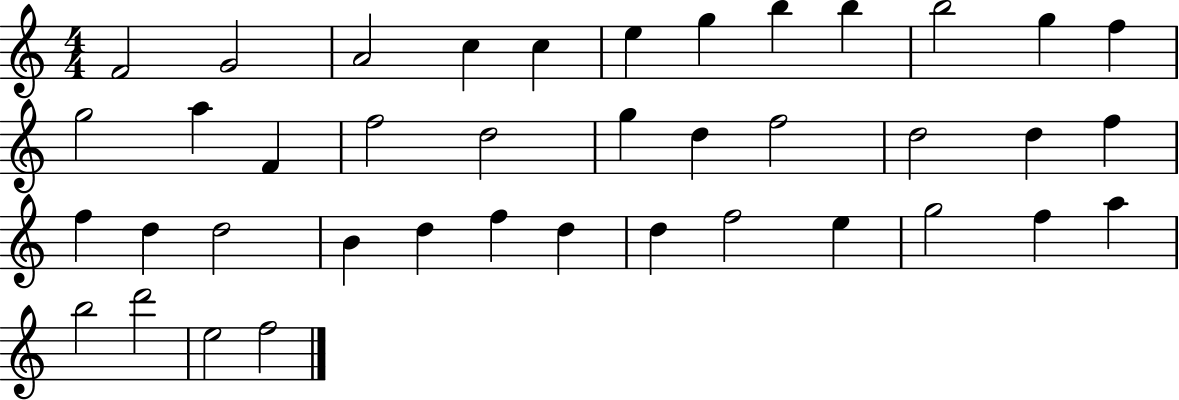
{
  \clef treble
  \numericTimeSignature
  \time 4/4
  \key c \major
  f'2 g'2 | a'2 c''4 c''4 | e''4 g''4 b''4 b''4 | b''2 g''4 f''4 | \break g''2 a''4 f'4 | f''2 d''2 | g''4 d''4 f''2 | d''2 d''4 f''4 | \break f''4 d''4 d''2 | b'4 d''4 f''4 d''4 | d''4 f''2 e''4 | g''2 f''4 a''4 | \break b''2 d'''2 | e''2 f''2 | \bar "|."
}